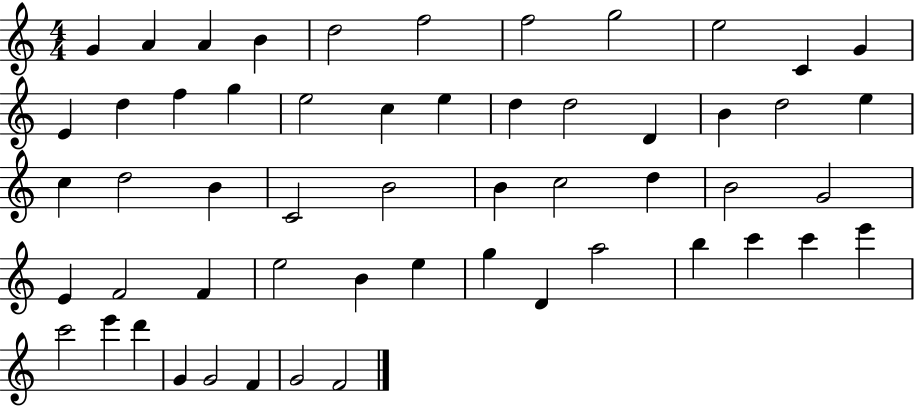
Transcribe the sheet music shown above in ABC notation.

X:1
T:
M:4/4
L:1/8
K:C
G2 A2 A2 B2 | d4 f4 | f4 g4 | e4 C2 G2 |
E2 d2 f2 g2 | e4 c2 e2 | d2 d4 D2 | B2 d4 e2 |
c2 d4 B2 | C4 B4 | B2 c4 d2 | B4 G4 |
E2 F4 F2 | e4 B2 e2 | g2 D2 a4 | b2 c'2 c'2 e'2 |
c'4 e'2 d'2 | G2 G4 F2 | G4 F4 |]